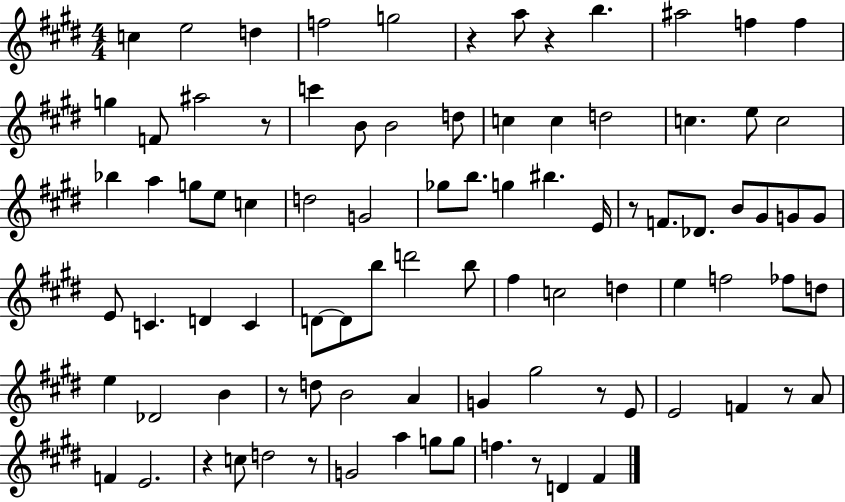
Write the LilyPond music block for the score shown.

{
  \clef treble
  \numericTimeSignature
  \time 4/4
  \key e \major
  c''4 e''2 d''4 | f''2 g''2 | r4 a''8 r4 b''4. | ais''2 f''4 f''4 | \break g''4 f'8 ais''2 r8 | c'''4 b'8 b'2 d''8 | c''4 c''4 d''2 | c''4. e''8 c''2 | \break bes''4 a''4 g''8 e''8 c''4 | d''2 g'2 | ges''8 b''8. g''4 bis''4. e'16 | r8 f'8. des'8. b'8 gis'8 g'8 g'8 | \break e'8 c'4. d'4 c'4 | d'8~ d'8 b''8 d'''2 b''8 | fis''4 c''2 d''4 | e''4 f''2 fes''8 d''8 | \break e''4 des'2 b'4 | r8 d''8 b'2 a'4 | g'4 gis''2 r8 e'8 | e'2 f'4 r8 a'8 | \break f'4 e'2. | r4 c''8 d''2 r8 | g'2 a''4 g''8 g''8 | f''4. r8 d'4 fis'4 | \break \bar "|."
}